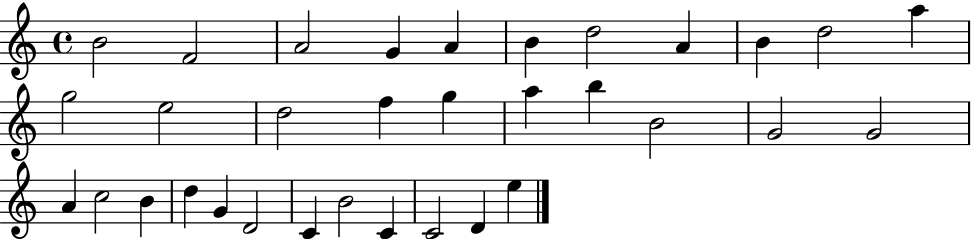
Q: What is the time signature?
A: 4/4